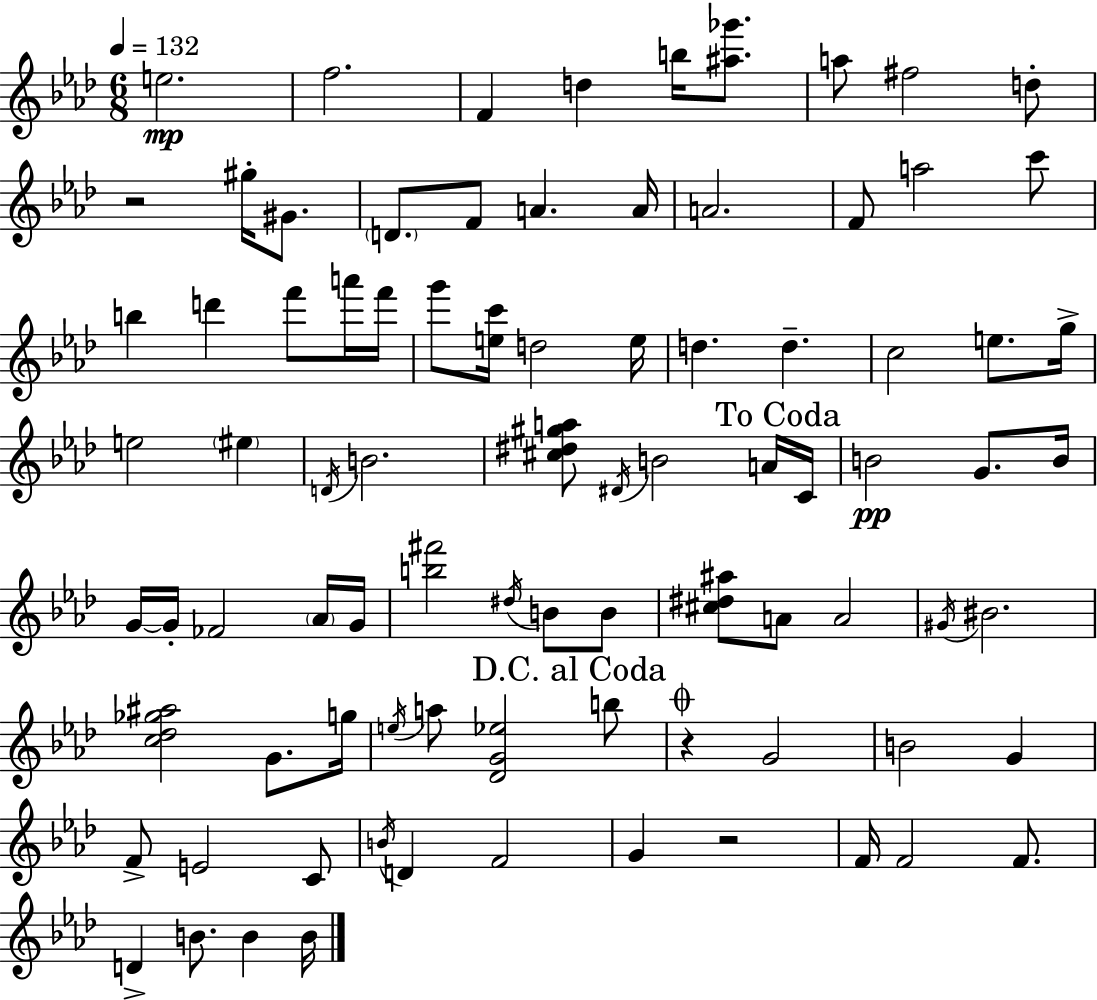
E5/h. F5/h. F4/q D5/q B5/s [A#5,Gb6]/e. A5/e F#5/h D5/e R/h G#5/s G#4/e. D4/e. F4/e A4/q. A4/s A4/h. F4/e A5/h C6/e B5/q D6/q F6/e A6/s F6/s G6/e [E5,C6]/s D5/h E5/s D5/q. D5/q. C5/h E5/e. G5/s E5/h E#5/q {D4/s} B4/h. [C#5,D#5,G#5,A5]/e {D#4/s} B4/h A4/s C4/s B4/h G4/e. B4/s G4/s G4/s Fb4/h Ab4/s G4/s [B5,F#6]/h {D#5/s} B4/e B4/e [C#5,D#5,A#5]/e A4/e A4/h {G#4/s} B#4/h. [C5,Db5,Gb5,A#5]/h G4/e. G5/s {E5/s} A5/e [Db4,G4,Eb5]/h B5/e R/q G4/h B4/h G4/q F4/e E4/h C4/e {B4/s} D4/q F4/h G4/q R/h F4/s F4/h F4/e. D4/q B4/e. B4/q B4/s